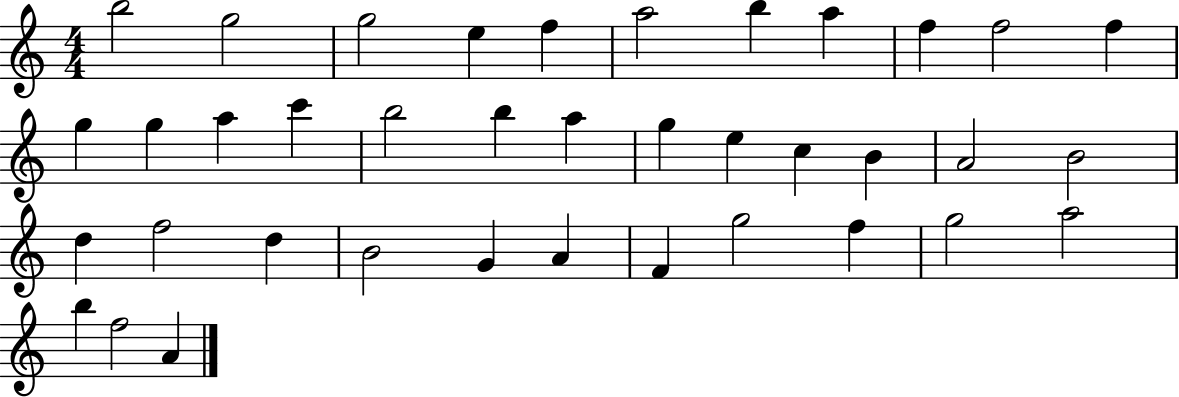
{
  \clef treble
  \numericTimeSignature
  \time 4/4
  \key c \major
  b''2 g''2 | g''2 e''4 f''4 | a''2 b''4 a''4 | f''4 f''2 f''4 | \break g''4 g''4 a''4 c'''4 | b''2 b''4 a''4 | g''4 e''4 c''4 b'4 | a'2 b'2 | \break d''4 f''2 d''4 | b'2 g'4 a'4 | f'4 g''2 f''4 | g''2 a''2 | \break b''4 f''2 a'4 | \bar "|."
}